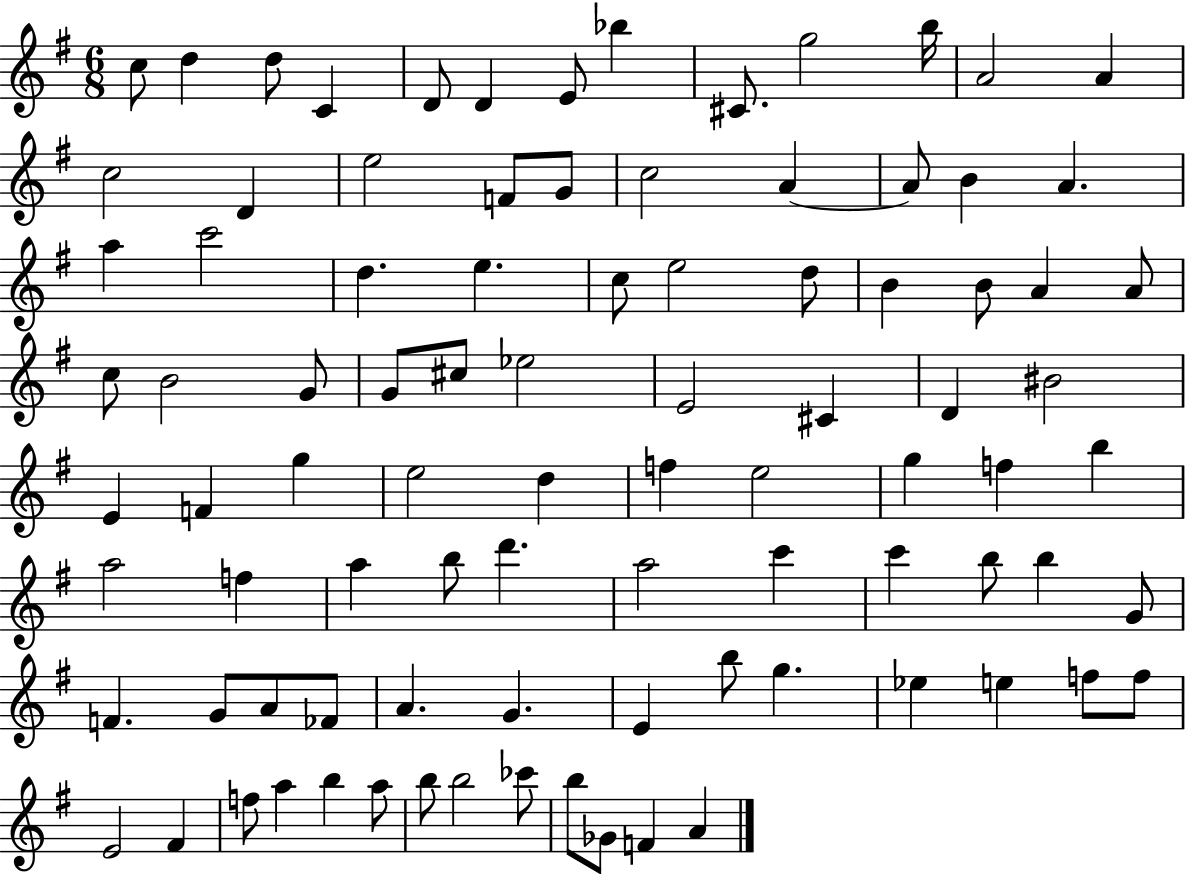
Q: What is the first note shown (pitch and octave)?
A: C5